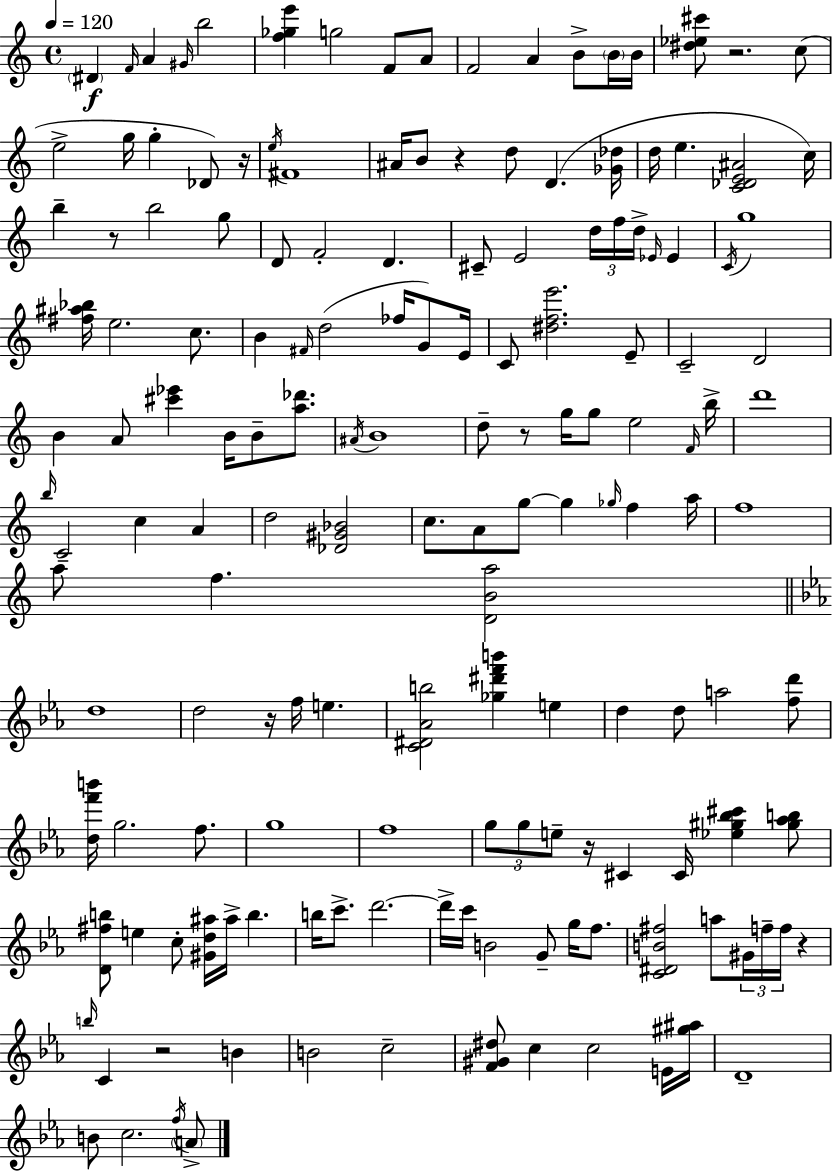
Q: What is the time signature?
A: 4/4